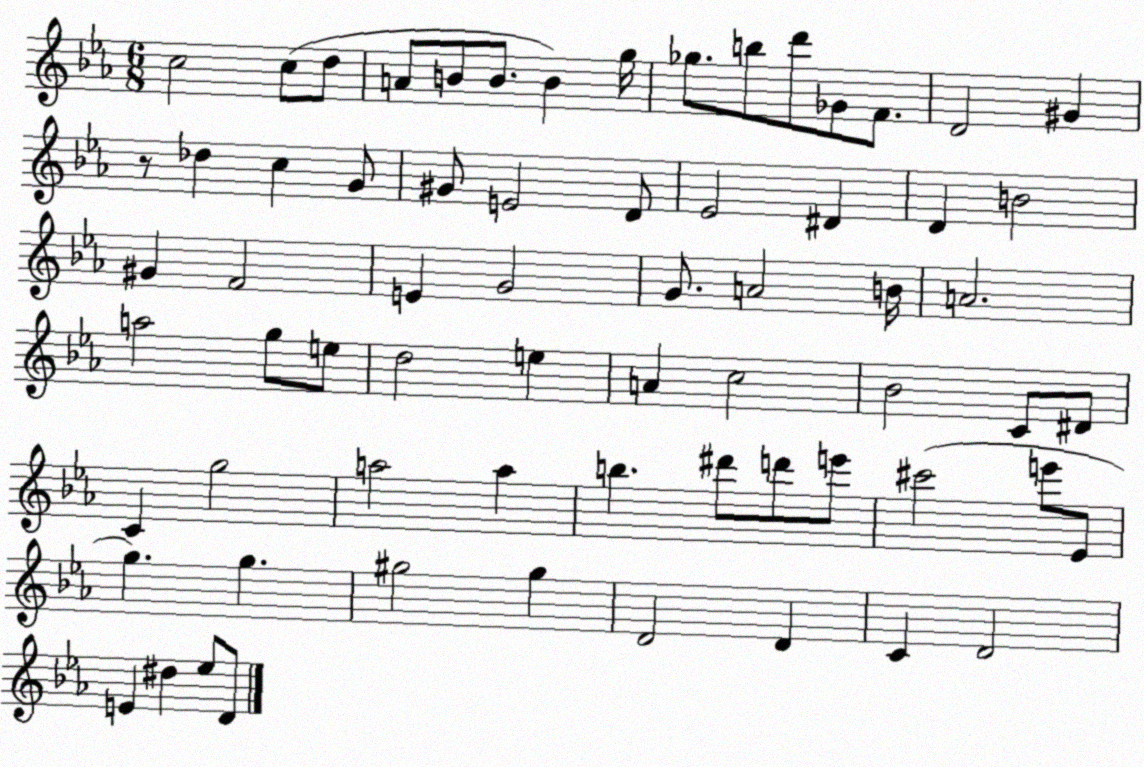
X:1
T:
M:6/8
L:1/8
K:Eb
c4 (c d | =A =B =B3/2 =B2) g/2 | _g3/2 =b d' _G F3/2 | D4 ^G2 |
z _d2 c2 G | ^G =E4 D | E4 ^D2 | D2 =B4 |
^G2 F4 | =E2 G4 | G3/2 =A4 =B/2 | =A6 |
=a4 g =e | d4 =e2 | =A2 c4 | B4 C ^D |
C2 g4 | =a4 =a2 | =b3 ^d' =d' =e' | (^c'4 =e' _E |
g3) g3 | ^g4 ^g2 | D4 D2 | C2 D4 |
=E2 ^d2 _e =D |]